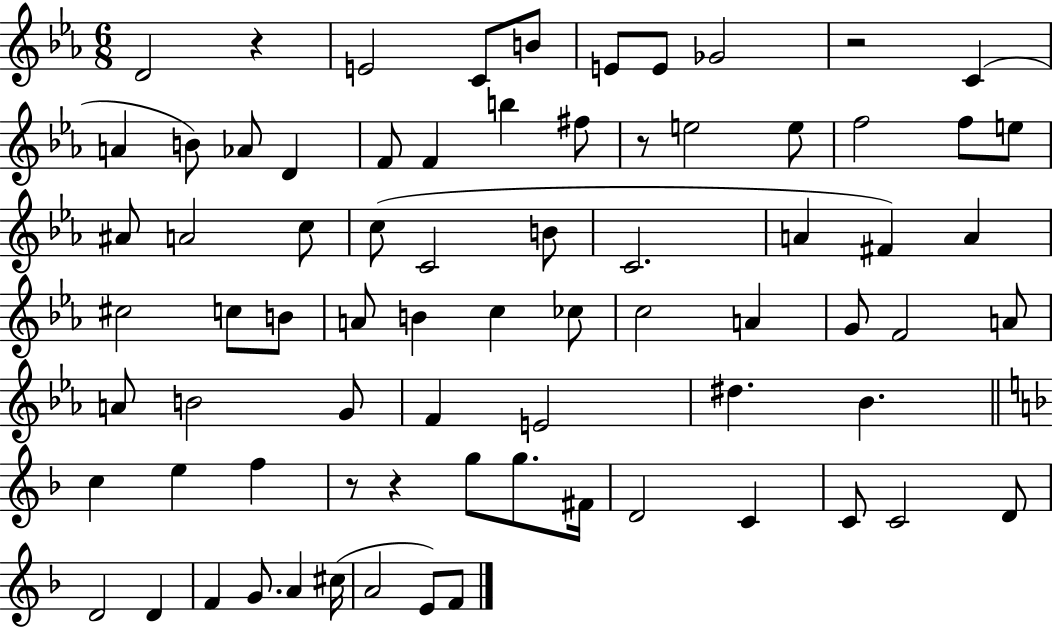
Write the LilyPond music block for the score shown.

{
  \clef treble
  \numericTimeSignature
  \time 6/8
  \key ees \major
  d'2 r4 | e'2 c'8 b'8 | e'8 e'8 ges'2 | r2 c'4( | \break a'4 b'8) aes'8 d'4 | f'8 f'4 b''4 fis''8 | r8 e''2 e''8 | f''2 f''8 e''8 | \break ais'8 a'2 c''8 | c''8( c'2 b'8 | c'2. | a'4 fis'4) a'4 | \break cis''2 c''8 b'8 | a'8 b'4 c''4 ces''8 | c''2 a'4 | g'8 f'2 a'8 | \break a'8 b'2 g'8 | f'4 e'2 | dis''4. bes'4. | \bar "||" \break \key d \minor c''4 e''4 f''4 | r8 r4 g''8 g''8. fis'16 | d'2 c'4 | c'8 c'2 d'8 | \break d'2 d'4 | f'4 g'8. a'4 cis''16( | a'2 e'8) f'8 | \bar "|."
}